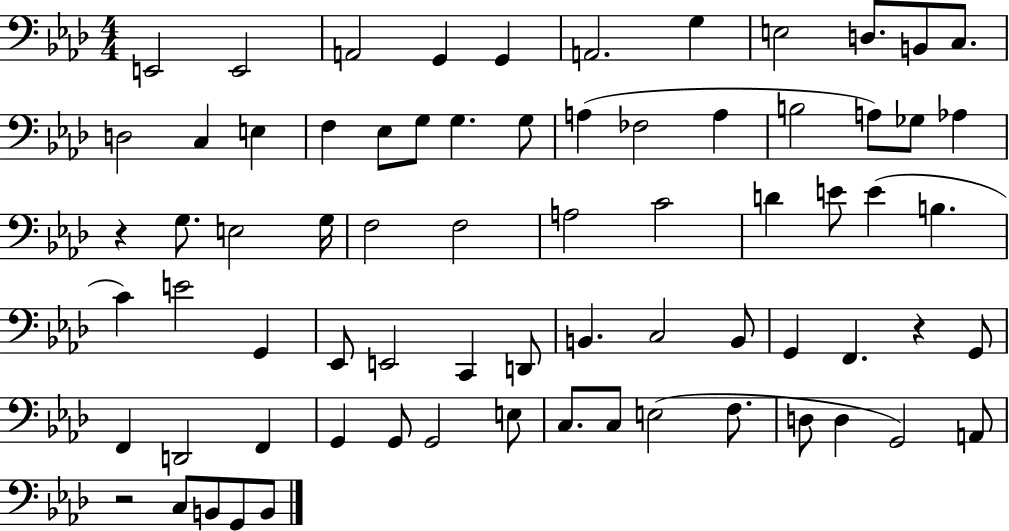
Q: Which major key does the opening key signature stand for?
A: Ab major